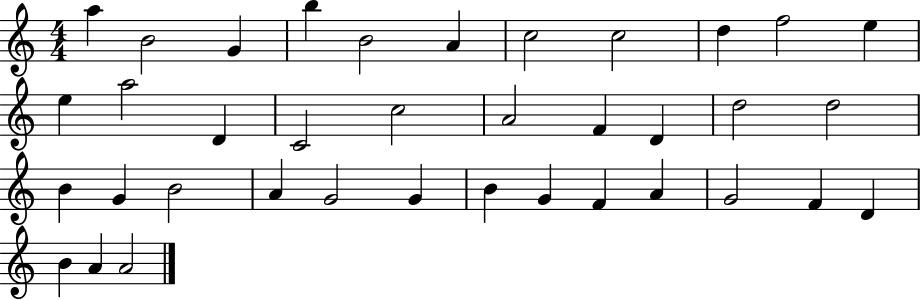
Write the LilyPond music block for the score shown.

{
  \clef treble
  \numericTimeSignature
  \time 4/4
  \key c \major
  a''4 b'2 g'4 | b''4 b'2 a'4 | c''2 c''2 | d''4 f''2 e''4 | \break e''4 a''2 d'4 | c'2 c''2 | a'2 f'4 d'4 | d''2 d''2 | \break b'4 g'4 b'2 | a'4 g'2 g'4 | b'4 g'4 f'4 a'4 | g'2 f'4 d'4 | \break b'4 a'4 a'2 | \bar "|."
}